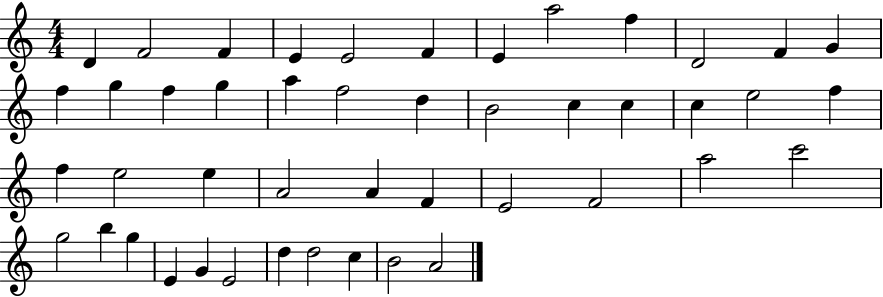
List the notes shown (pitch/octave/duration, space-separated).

D4/q F4/h F4/q E4/q E4/h F4/q E4/q A5/h F5/q D4/h F4/q G4/q F5/q G5/q F5/q G5/q A5/q F5/h D5/q B4/h C5/q C5/q C5/q E5/h F5/q F5/q E5/h E5/q A4/h A4/q F4/q E4/h F4/h A5/h C6/h G5/h B5/q G5/q E4/q G4/q E4/h D5/q D5/h C5/q B4/h A4/h